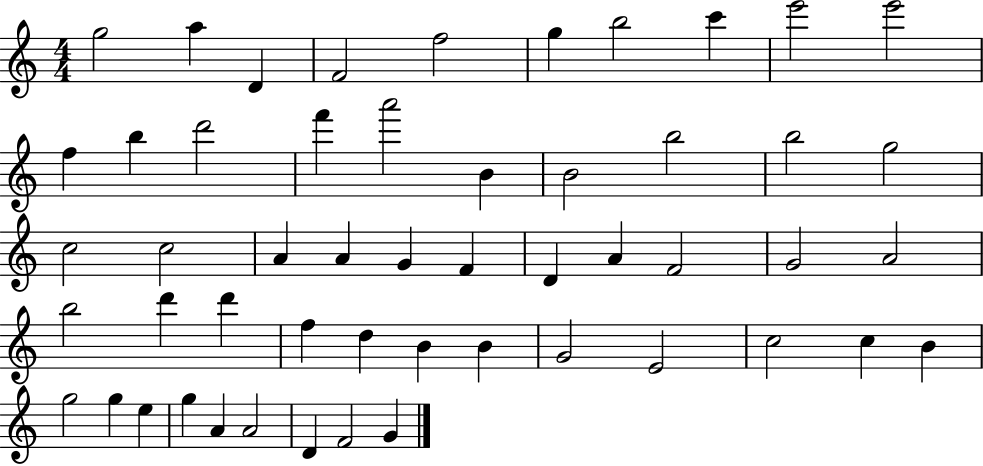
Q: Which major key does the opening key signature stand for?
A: C major